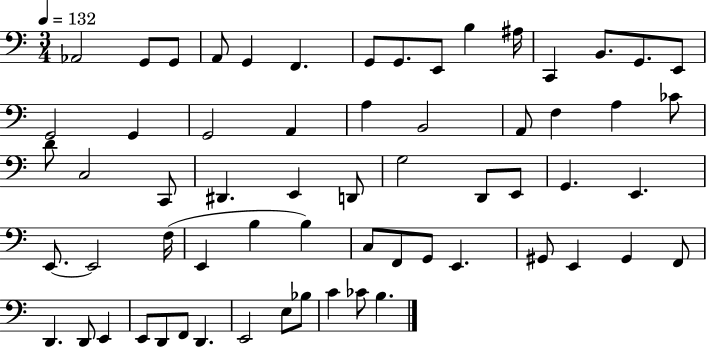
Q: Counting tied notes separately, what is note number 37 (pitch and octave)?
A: E2